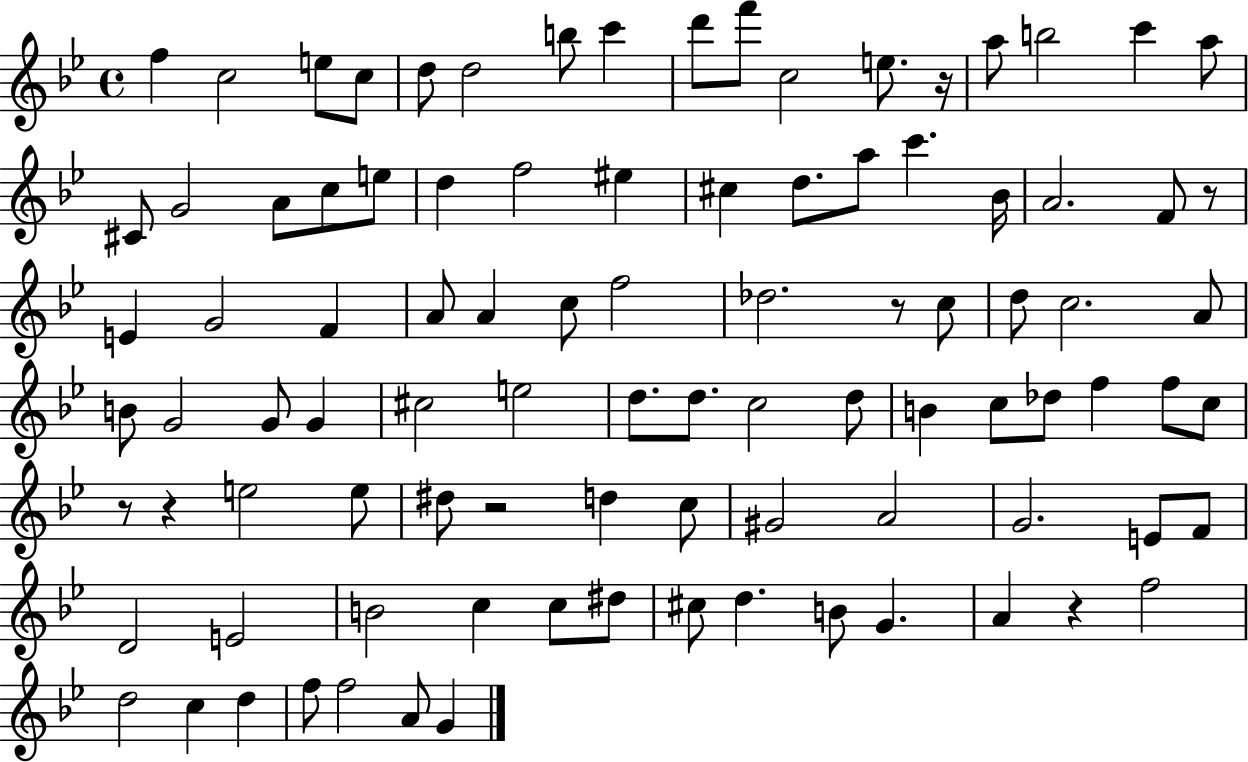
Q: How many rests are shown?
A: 7